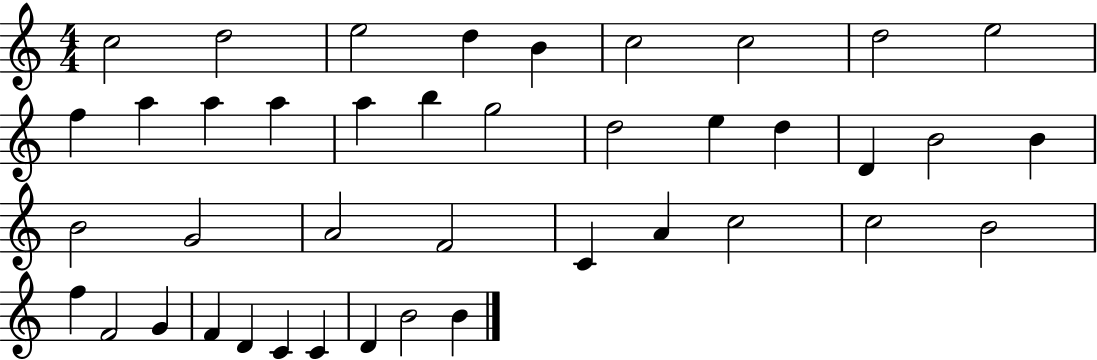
C5/h D5/h E5/h D5/q B4/q C5/h C5/h D5/h E5/h F5/q A5/q A5/q A5/q A5/q B5/q G5/h D5/h E5/q D5/q D4/q B4/h B4/q B4/h G4/h A4/h F4/h C4/q A4/q C5/h C5/h B4/h F5/q F4/h G4/q F4/q D4/q C4/q C4/q D4/q B4/h B4/q